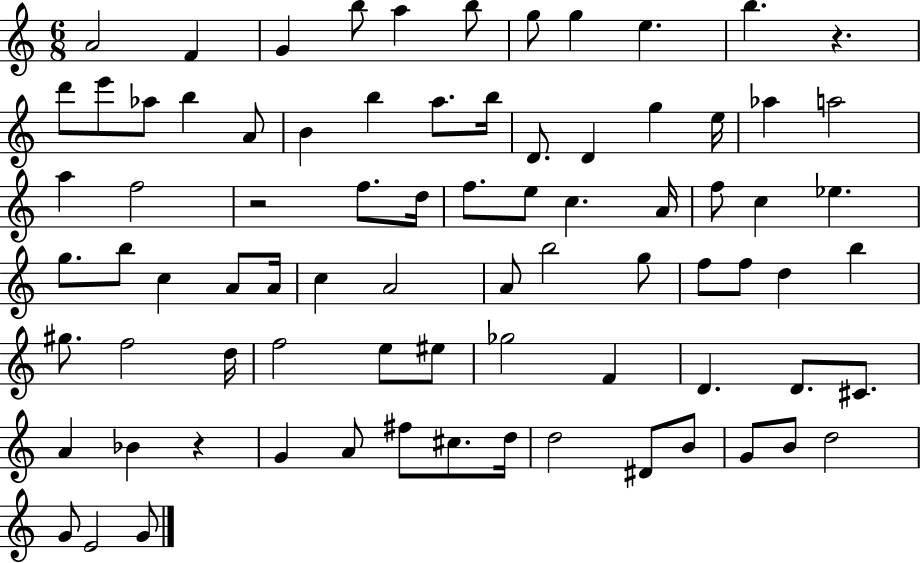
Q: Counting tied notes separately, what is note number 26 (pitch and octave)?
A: A5